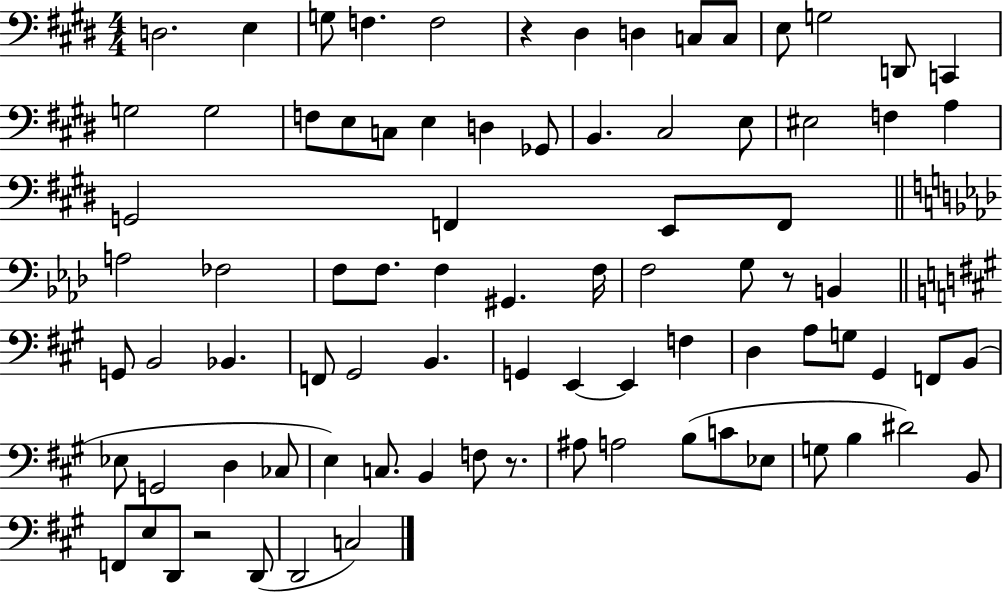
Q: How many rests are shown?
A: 4